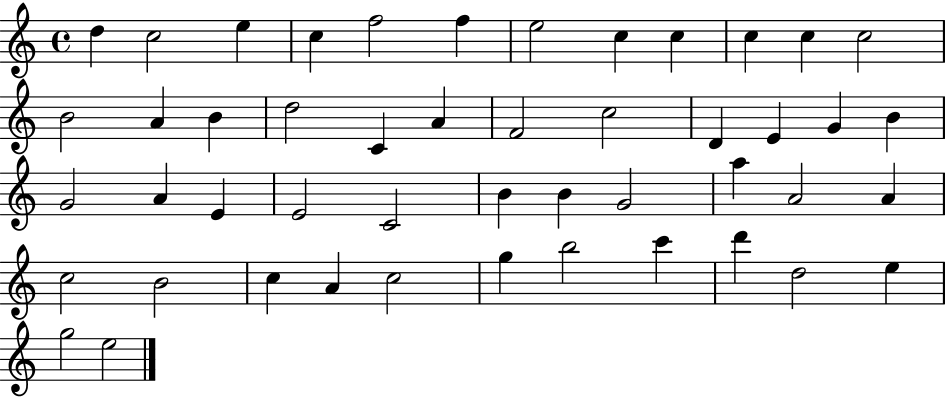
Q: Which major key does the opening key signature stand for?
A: C major